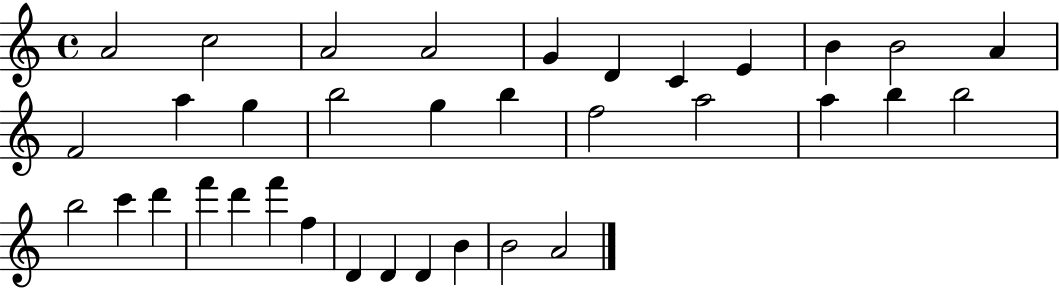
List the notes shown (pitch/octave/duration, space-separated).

A4/h C5/h A4/h A4/h G4/q D4/q C4/q E4/q B4/q B4/h A4/q F4/h A5/q G5/q B5/h G5/q B5/q F5/h A5/h A5/q B5/q B5/h B5/h C6/q D6/q F6/q D6/q F6/q F5/q D4/q D4/q D4/q B4/q B4/h A4/h